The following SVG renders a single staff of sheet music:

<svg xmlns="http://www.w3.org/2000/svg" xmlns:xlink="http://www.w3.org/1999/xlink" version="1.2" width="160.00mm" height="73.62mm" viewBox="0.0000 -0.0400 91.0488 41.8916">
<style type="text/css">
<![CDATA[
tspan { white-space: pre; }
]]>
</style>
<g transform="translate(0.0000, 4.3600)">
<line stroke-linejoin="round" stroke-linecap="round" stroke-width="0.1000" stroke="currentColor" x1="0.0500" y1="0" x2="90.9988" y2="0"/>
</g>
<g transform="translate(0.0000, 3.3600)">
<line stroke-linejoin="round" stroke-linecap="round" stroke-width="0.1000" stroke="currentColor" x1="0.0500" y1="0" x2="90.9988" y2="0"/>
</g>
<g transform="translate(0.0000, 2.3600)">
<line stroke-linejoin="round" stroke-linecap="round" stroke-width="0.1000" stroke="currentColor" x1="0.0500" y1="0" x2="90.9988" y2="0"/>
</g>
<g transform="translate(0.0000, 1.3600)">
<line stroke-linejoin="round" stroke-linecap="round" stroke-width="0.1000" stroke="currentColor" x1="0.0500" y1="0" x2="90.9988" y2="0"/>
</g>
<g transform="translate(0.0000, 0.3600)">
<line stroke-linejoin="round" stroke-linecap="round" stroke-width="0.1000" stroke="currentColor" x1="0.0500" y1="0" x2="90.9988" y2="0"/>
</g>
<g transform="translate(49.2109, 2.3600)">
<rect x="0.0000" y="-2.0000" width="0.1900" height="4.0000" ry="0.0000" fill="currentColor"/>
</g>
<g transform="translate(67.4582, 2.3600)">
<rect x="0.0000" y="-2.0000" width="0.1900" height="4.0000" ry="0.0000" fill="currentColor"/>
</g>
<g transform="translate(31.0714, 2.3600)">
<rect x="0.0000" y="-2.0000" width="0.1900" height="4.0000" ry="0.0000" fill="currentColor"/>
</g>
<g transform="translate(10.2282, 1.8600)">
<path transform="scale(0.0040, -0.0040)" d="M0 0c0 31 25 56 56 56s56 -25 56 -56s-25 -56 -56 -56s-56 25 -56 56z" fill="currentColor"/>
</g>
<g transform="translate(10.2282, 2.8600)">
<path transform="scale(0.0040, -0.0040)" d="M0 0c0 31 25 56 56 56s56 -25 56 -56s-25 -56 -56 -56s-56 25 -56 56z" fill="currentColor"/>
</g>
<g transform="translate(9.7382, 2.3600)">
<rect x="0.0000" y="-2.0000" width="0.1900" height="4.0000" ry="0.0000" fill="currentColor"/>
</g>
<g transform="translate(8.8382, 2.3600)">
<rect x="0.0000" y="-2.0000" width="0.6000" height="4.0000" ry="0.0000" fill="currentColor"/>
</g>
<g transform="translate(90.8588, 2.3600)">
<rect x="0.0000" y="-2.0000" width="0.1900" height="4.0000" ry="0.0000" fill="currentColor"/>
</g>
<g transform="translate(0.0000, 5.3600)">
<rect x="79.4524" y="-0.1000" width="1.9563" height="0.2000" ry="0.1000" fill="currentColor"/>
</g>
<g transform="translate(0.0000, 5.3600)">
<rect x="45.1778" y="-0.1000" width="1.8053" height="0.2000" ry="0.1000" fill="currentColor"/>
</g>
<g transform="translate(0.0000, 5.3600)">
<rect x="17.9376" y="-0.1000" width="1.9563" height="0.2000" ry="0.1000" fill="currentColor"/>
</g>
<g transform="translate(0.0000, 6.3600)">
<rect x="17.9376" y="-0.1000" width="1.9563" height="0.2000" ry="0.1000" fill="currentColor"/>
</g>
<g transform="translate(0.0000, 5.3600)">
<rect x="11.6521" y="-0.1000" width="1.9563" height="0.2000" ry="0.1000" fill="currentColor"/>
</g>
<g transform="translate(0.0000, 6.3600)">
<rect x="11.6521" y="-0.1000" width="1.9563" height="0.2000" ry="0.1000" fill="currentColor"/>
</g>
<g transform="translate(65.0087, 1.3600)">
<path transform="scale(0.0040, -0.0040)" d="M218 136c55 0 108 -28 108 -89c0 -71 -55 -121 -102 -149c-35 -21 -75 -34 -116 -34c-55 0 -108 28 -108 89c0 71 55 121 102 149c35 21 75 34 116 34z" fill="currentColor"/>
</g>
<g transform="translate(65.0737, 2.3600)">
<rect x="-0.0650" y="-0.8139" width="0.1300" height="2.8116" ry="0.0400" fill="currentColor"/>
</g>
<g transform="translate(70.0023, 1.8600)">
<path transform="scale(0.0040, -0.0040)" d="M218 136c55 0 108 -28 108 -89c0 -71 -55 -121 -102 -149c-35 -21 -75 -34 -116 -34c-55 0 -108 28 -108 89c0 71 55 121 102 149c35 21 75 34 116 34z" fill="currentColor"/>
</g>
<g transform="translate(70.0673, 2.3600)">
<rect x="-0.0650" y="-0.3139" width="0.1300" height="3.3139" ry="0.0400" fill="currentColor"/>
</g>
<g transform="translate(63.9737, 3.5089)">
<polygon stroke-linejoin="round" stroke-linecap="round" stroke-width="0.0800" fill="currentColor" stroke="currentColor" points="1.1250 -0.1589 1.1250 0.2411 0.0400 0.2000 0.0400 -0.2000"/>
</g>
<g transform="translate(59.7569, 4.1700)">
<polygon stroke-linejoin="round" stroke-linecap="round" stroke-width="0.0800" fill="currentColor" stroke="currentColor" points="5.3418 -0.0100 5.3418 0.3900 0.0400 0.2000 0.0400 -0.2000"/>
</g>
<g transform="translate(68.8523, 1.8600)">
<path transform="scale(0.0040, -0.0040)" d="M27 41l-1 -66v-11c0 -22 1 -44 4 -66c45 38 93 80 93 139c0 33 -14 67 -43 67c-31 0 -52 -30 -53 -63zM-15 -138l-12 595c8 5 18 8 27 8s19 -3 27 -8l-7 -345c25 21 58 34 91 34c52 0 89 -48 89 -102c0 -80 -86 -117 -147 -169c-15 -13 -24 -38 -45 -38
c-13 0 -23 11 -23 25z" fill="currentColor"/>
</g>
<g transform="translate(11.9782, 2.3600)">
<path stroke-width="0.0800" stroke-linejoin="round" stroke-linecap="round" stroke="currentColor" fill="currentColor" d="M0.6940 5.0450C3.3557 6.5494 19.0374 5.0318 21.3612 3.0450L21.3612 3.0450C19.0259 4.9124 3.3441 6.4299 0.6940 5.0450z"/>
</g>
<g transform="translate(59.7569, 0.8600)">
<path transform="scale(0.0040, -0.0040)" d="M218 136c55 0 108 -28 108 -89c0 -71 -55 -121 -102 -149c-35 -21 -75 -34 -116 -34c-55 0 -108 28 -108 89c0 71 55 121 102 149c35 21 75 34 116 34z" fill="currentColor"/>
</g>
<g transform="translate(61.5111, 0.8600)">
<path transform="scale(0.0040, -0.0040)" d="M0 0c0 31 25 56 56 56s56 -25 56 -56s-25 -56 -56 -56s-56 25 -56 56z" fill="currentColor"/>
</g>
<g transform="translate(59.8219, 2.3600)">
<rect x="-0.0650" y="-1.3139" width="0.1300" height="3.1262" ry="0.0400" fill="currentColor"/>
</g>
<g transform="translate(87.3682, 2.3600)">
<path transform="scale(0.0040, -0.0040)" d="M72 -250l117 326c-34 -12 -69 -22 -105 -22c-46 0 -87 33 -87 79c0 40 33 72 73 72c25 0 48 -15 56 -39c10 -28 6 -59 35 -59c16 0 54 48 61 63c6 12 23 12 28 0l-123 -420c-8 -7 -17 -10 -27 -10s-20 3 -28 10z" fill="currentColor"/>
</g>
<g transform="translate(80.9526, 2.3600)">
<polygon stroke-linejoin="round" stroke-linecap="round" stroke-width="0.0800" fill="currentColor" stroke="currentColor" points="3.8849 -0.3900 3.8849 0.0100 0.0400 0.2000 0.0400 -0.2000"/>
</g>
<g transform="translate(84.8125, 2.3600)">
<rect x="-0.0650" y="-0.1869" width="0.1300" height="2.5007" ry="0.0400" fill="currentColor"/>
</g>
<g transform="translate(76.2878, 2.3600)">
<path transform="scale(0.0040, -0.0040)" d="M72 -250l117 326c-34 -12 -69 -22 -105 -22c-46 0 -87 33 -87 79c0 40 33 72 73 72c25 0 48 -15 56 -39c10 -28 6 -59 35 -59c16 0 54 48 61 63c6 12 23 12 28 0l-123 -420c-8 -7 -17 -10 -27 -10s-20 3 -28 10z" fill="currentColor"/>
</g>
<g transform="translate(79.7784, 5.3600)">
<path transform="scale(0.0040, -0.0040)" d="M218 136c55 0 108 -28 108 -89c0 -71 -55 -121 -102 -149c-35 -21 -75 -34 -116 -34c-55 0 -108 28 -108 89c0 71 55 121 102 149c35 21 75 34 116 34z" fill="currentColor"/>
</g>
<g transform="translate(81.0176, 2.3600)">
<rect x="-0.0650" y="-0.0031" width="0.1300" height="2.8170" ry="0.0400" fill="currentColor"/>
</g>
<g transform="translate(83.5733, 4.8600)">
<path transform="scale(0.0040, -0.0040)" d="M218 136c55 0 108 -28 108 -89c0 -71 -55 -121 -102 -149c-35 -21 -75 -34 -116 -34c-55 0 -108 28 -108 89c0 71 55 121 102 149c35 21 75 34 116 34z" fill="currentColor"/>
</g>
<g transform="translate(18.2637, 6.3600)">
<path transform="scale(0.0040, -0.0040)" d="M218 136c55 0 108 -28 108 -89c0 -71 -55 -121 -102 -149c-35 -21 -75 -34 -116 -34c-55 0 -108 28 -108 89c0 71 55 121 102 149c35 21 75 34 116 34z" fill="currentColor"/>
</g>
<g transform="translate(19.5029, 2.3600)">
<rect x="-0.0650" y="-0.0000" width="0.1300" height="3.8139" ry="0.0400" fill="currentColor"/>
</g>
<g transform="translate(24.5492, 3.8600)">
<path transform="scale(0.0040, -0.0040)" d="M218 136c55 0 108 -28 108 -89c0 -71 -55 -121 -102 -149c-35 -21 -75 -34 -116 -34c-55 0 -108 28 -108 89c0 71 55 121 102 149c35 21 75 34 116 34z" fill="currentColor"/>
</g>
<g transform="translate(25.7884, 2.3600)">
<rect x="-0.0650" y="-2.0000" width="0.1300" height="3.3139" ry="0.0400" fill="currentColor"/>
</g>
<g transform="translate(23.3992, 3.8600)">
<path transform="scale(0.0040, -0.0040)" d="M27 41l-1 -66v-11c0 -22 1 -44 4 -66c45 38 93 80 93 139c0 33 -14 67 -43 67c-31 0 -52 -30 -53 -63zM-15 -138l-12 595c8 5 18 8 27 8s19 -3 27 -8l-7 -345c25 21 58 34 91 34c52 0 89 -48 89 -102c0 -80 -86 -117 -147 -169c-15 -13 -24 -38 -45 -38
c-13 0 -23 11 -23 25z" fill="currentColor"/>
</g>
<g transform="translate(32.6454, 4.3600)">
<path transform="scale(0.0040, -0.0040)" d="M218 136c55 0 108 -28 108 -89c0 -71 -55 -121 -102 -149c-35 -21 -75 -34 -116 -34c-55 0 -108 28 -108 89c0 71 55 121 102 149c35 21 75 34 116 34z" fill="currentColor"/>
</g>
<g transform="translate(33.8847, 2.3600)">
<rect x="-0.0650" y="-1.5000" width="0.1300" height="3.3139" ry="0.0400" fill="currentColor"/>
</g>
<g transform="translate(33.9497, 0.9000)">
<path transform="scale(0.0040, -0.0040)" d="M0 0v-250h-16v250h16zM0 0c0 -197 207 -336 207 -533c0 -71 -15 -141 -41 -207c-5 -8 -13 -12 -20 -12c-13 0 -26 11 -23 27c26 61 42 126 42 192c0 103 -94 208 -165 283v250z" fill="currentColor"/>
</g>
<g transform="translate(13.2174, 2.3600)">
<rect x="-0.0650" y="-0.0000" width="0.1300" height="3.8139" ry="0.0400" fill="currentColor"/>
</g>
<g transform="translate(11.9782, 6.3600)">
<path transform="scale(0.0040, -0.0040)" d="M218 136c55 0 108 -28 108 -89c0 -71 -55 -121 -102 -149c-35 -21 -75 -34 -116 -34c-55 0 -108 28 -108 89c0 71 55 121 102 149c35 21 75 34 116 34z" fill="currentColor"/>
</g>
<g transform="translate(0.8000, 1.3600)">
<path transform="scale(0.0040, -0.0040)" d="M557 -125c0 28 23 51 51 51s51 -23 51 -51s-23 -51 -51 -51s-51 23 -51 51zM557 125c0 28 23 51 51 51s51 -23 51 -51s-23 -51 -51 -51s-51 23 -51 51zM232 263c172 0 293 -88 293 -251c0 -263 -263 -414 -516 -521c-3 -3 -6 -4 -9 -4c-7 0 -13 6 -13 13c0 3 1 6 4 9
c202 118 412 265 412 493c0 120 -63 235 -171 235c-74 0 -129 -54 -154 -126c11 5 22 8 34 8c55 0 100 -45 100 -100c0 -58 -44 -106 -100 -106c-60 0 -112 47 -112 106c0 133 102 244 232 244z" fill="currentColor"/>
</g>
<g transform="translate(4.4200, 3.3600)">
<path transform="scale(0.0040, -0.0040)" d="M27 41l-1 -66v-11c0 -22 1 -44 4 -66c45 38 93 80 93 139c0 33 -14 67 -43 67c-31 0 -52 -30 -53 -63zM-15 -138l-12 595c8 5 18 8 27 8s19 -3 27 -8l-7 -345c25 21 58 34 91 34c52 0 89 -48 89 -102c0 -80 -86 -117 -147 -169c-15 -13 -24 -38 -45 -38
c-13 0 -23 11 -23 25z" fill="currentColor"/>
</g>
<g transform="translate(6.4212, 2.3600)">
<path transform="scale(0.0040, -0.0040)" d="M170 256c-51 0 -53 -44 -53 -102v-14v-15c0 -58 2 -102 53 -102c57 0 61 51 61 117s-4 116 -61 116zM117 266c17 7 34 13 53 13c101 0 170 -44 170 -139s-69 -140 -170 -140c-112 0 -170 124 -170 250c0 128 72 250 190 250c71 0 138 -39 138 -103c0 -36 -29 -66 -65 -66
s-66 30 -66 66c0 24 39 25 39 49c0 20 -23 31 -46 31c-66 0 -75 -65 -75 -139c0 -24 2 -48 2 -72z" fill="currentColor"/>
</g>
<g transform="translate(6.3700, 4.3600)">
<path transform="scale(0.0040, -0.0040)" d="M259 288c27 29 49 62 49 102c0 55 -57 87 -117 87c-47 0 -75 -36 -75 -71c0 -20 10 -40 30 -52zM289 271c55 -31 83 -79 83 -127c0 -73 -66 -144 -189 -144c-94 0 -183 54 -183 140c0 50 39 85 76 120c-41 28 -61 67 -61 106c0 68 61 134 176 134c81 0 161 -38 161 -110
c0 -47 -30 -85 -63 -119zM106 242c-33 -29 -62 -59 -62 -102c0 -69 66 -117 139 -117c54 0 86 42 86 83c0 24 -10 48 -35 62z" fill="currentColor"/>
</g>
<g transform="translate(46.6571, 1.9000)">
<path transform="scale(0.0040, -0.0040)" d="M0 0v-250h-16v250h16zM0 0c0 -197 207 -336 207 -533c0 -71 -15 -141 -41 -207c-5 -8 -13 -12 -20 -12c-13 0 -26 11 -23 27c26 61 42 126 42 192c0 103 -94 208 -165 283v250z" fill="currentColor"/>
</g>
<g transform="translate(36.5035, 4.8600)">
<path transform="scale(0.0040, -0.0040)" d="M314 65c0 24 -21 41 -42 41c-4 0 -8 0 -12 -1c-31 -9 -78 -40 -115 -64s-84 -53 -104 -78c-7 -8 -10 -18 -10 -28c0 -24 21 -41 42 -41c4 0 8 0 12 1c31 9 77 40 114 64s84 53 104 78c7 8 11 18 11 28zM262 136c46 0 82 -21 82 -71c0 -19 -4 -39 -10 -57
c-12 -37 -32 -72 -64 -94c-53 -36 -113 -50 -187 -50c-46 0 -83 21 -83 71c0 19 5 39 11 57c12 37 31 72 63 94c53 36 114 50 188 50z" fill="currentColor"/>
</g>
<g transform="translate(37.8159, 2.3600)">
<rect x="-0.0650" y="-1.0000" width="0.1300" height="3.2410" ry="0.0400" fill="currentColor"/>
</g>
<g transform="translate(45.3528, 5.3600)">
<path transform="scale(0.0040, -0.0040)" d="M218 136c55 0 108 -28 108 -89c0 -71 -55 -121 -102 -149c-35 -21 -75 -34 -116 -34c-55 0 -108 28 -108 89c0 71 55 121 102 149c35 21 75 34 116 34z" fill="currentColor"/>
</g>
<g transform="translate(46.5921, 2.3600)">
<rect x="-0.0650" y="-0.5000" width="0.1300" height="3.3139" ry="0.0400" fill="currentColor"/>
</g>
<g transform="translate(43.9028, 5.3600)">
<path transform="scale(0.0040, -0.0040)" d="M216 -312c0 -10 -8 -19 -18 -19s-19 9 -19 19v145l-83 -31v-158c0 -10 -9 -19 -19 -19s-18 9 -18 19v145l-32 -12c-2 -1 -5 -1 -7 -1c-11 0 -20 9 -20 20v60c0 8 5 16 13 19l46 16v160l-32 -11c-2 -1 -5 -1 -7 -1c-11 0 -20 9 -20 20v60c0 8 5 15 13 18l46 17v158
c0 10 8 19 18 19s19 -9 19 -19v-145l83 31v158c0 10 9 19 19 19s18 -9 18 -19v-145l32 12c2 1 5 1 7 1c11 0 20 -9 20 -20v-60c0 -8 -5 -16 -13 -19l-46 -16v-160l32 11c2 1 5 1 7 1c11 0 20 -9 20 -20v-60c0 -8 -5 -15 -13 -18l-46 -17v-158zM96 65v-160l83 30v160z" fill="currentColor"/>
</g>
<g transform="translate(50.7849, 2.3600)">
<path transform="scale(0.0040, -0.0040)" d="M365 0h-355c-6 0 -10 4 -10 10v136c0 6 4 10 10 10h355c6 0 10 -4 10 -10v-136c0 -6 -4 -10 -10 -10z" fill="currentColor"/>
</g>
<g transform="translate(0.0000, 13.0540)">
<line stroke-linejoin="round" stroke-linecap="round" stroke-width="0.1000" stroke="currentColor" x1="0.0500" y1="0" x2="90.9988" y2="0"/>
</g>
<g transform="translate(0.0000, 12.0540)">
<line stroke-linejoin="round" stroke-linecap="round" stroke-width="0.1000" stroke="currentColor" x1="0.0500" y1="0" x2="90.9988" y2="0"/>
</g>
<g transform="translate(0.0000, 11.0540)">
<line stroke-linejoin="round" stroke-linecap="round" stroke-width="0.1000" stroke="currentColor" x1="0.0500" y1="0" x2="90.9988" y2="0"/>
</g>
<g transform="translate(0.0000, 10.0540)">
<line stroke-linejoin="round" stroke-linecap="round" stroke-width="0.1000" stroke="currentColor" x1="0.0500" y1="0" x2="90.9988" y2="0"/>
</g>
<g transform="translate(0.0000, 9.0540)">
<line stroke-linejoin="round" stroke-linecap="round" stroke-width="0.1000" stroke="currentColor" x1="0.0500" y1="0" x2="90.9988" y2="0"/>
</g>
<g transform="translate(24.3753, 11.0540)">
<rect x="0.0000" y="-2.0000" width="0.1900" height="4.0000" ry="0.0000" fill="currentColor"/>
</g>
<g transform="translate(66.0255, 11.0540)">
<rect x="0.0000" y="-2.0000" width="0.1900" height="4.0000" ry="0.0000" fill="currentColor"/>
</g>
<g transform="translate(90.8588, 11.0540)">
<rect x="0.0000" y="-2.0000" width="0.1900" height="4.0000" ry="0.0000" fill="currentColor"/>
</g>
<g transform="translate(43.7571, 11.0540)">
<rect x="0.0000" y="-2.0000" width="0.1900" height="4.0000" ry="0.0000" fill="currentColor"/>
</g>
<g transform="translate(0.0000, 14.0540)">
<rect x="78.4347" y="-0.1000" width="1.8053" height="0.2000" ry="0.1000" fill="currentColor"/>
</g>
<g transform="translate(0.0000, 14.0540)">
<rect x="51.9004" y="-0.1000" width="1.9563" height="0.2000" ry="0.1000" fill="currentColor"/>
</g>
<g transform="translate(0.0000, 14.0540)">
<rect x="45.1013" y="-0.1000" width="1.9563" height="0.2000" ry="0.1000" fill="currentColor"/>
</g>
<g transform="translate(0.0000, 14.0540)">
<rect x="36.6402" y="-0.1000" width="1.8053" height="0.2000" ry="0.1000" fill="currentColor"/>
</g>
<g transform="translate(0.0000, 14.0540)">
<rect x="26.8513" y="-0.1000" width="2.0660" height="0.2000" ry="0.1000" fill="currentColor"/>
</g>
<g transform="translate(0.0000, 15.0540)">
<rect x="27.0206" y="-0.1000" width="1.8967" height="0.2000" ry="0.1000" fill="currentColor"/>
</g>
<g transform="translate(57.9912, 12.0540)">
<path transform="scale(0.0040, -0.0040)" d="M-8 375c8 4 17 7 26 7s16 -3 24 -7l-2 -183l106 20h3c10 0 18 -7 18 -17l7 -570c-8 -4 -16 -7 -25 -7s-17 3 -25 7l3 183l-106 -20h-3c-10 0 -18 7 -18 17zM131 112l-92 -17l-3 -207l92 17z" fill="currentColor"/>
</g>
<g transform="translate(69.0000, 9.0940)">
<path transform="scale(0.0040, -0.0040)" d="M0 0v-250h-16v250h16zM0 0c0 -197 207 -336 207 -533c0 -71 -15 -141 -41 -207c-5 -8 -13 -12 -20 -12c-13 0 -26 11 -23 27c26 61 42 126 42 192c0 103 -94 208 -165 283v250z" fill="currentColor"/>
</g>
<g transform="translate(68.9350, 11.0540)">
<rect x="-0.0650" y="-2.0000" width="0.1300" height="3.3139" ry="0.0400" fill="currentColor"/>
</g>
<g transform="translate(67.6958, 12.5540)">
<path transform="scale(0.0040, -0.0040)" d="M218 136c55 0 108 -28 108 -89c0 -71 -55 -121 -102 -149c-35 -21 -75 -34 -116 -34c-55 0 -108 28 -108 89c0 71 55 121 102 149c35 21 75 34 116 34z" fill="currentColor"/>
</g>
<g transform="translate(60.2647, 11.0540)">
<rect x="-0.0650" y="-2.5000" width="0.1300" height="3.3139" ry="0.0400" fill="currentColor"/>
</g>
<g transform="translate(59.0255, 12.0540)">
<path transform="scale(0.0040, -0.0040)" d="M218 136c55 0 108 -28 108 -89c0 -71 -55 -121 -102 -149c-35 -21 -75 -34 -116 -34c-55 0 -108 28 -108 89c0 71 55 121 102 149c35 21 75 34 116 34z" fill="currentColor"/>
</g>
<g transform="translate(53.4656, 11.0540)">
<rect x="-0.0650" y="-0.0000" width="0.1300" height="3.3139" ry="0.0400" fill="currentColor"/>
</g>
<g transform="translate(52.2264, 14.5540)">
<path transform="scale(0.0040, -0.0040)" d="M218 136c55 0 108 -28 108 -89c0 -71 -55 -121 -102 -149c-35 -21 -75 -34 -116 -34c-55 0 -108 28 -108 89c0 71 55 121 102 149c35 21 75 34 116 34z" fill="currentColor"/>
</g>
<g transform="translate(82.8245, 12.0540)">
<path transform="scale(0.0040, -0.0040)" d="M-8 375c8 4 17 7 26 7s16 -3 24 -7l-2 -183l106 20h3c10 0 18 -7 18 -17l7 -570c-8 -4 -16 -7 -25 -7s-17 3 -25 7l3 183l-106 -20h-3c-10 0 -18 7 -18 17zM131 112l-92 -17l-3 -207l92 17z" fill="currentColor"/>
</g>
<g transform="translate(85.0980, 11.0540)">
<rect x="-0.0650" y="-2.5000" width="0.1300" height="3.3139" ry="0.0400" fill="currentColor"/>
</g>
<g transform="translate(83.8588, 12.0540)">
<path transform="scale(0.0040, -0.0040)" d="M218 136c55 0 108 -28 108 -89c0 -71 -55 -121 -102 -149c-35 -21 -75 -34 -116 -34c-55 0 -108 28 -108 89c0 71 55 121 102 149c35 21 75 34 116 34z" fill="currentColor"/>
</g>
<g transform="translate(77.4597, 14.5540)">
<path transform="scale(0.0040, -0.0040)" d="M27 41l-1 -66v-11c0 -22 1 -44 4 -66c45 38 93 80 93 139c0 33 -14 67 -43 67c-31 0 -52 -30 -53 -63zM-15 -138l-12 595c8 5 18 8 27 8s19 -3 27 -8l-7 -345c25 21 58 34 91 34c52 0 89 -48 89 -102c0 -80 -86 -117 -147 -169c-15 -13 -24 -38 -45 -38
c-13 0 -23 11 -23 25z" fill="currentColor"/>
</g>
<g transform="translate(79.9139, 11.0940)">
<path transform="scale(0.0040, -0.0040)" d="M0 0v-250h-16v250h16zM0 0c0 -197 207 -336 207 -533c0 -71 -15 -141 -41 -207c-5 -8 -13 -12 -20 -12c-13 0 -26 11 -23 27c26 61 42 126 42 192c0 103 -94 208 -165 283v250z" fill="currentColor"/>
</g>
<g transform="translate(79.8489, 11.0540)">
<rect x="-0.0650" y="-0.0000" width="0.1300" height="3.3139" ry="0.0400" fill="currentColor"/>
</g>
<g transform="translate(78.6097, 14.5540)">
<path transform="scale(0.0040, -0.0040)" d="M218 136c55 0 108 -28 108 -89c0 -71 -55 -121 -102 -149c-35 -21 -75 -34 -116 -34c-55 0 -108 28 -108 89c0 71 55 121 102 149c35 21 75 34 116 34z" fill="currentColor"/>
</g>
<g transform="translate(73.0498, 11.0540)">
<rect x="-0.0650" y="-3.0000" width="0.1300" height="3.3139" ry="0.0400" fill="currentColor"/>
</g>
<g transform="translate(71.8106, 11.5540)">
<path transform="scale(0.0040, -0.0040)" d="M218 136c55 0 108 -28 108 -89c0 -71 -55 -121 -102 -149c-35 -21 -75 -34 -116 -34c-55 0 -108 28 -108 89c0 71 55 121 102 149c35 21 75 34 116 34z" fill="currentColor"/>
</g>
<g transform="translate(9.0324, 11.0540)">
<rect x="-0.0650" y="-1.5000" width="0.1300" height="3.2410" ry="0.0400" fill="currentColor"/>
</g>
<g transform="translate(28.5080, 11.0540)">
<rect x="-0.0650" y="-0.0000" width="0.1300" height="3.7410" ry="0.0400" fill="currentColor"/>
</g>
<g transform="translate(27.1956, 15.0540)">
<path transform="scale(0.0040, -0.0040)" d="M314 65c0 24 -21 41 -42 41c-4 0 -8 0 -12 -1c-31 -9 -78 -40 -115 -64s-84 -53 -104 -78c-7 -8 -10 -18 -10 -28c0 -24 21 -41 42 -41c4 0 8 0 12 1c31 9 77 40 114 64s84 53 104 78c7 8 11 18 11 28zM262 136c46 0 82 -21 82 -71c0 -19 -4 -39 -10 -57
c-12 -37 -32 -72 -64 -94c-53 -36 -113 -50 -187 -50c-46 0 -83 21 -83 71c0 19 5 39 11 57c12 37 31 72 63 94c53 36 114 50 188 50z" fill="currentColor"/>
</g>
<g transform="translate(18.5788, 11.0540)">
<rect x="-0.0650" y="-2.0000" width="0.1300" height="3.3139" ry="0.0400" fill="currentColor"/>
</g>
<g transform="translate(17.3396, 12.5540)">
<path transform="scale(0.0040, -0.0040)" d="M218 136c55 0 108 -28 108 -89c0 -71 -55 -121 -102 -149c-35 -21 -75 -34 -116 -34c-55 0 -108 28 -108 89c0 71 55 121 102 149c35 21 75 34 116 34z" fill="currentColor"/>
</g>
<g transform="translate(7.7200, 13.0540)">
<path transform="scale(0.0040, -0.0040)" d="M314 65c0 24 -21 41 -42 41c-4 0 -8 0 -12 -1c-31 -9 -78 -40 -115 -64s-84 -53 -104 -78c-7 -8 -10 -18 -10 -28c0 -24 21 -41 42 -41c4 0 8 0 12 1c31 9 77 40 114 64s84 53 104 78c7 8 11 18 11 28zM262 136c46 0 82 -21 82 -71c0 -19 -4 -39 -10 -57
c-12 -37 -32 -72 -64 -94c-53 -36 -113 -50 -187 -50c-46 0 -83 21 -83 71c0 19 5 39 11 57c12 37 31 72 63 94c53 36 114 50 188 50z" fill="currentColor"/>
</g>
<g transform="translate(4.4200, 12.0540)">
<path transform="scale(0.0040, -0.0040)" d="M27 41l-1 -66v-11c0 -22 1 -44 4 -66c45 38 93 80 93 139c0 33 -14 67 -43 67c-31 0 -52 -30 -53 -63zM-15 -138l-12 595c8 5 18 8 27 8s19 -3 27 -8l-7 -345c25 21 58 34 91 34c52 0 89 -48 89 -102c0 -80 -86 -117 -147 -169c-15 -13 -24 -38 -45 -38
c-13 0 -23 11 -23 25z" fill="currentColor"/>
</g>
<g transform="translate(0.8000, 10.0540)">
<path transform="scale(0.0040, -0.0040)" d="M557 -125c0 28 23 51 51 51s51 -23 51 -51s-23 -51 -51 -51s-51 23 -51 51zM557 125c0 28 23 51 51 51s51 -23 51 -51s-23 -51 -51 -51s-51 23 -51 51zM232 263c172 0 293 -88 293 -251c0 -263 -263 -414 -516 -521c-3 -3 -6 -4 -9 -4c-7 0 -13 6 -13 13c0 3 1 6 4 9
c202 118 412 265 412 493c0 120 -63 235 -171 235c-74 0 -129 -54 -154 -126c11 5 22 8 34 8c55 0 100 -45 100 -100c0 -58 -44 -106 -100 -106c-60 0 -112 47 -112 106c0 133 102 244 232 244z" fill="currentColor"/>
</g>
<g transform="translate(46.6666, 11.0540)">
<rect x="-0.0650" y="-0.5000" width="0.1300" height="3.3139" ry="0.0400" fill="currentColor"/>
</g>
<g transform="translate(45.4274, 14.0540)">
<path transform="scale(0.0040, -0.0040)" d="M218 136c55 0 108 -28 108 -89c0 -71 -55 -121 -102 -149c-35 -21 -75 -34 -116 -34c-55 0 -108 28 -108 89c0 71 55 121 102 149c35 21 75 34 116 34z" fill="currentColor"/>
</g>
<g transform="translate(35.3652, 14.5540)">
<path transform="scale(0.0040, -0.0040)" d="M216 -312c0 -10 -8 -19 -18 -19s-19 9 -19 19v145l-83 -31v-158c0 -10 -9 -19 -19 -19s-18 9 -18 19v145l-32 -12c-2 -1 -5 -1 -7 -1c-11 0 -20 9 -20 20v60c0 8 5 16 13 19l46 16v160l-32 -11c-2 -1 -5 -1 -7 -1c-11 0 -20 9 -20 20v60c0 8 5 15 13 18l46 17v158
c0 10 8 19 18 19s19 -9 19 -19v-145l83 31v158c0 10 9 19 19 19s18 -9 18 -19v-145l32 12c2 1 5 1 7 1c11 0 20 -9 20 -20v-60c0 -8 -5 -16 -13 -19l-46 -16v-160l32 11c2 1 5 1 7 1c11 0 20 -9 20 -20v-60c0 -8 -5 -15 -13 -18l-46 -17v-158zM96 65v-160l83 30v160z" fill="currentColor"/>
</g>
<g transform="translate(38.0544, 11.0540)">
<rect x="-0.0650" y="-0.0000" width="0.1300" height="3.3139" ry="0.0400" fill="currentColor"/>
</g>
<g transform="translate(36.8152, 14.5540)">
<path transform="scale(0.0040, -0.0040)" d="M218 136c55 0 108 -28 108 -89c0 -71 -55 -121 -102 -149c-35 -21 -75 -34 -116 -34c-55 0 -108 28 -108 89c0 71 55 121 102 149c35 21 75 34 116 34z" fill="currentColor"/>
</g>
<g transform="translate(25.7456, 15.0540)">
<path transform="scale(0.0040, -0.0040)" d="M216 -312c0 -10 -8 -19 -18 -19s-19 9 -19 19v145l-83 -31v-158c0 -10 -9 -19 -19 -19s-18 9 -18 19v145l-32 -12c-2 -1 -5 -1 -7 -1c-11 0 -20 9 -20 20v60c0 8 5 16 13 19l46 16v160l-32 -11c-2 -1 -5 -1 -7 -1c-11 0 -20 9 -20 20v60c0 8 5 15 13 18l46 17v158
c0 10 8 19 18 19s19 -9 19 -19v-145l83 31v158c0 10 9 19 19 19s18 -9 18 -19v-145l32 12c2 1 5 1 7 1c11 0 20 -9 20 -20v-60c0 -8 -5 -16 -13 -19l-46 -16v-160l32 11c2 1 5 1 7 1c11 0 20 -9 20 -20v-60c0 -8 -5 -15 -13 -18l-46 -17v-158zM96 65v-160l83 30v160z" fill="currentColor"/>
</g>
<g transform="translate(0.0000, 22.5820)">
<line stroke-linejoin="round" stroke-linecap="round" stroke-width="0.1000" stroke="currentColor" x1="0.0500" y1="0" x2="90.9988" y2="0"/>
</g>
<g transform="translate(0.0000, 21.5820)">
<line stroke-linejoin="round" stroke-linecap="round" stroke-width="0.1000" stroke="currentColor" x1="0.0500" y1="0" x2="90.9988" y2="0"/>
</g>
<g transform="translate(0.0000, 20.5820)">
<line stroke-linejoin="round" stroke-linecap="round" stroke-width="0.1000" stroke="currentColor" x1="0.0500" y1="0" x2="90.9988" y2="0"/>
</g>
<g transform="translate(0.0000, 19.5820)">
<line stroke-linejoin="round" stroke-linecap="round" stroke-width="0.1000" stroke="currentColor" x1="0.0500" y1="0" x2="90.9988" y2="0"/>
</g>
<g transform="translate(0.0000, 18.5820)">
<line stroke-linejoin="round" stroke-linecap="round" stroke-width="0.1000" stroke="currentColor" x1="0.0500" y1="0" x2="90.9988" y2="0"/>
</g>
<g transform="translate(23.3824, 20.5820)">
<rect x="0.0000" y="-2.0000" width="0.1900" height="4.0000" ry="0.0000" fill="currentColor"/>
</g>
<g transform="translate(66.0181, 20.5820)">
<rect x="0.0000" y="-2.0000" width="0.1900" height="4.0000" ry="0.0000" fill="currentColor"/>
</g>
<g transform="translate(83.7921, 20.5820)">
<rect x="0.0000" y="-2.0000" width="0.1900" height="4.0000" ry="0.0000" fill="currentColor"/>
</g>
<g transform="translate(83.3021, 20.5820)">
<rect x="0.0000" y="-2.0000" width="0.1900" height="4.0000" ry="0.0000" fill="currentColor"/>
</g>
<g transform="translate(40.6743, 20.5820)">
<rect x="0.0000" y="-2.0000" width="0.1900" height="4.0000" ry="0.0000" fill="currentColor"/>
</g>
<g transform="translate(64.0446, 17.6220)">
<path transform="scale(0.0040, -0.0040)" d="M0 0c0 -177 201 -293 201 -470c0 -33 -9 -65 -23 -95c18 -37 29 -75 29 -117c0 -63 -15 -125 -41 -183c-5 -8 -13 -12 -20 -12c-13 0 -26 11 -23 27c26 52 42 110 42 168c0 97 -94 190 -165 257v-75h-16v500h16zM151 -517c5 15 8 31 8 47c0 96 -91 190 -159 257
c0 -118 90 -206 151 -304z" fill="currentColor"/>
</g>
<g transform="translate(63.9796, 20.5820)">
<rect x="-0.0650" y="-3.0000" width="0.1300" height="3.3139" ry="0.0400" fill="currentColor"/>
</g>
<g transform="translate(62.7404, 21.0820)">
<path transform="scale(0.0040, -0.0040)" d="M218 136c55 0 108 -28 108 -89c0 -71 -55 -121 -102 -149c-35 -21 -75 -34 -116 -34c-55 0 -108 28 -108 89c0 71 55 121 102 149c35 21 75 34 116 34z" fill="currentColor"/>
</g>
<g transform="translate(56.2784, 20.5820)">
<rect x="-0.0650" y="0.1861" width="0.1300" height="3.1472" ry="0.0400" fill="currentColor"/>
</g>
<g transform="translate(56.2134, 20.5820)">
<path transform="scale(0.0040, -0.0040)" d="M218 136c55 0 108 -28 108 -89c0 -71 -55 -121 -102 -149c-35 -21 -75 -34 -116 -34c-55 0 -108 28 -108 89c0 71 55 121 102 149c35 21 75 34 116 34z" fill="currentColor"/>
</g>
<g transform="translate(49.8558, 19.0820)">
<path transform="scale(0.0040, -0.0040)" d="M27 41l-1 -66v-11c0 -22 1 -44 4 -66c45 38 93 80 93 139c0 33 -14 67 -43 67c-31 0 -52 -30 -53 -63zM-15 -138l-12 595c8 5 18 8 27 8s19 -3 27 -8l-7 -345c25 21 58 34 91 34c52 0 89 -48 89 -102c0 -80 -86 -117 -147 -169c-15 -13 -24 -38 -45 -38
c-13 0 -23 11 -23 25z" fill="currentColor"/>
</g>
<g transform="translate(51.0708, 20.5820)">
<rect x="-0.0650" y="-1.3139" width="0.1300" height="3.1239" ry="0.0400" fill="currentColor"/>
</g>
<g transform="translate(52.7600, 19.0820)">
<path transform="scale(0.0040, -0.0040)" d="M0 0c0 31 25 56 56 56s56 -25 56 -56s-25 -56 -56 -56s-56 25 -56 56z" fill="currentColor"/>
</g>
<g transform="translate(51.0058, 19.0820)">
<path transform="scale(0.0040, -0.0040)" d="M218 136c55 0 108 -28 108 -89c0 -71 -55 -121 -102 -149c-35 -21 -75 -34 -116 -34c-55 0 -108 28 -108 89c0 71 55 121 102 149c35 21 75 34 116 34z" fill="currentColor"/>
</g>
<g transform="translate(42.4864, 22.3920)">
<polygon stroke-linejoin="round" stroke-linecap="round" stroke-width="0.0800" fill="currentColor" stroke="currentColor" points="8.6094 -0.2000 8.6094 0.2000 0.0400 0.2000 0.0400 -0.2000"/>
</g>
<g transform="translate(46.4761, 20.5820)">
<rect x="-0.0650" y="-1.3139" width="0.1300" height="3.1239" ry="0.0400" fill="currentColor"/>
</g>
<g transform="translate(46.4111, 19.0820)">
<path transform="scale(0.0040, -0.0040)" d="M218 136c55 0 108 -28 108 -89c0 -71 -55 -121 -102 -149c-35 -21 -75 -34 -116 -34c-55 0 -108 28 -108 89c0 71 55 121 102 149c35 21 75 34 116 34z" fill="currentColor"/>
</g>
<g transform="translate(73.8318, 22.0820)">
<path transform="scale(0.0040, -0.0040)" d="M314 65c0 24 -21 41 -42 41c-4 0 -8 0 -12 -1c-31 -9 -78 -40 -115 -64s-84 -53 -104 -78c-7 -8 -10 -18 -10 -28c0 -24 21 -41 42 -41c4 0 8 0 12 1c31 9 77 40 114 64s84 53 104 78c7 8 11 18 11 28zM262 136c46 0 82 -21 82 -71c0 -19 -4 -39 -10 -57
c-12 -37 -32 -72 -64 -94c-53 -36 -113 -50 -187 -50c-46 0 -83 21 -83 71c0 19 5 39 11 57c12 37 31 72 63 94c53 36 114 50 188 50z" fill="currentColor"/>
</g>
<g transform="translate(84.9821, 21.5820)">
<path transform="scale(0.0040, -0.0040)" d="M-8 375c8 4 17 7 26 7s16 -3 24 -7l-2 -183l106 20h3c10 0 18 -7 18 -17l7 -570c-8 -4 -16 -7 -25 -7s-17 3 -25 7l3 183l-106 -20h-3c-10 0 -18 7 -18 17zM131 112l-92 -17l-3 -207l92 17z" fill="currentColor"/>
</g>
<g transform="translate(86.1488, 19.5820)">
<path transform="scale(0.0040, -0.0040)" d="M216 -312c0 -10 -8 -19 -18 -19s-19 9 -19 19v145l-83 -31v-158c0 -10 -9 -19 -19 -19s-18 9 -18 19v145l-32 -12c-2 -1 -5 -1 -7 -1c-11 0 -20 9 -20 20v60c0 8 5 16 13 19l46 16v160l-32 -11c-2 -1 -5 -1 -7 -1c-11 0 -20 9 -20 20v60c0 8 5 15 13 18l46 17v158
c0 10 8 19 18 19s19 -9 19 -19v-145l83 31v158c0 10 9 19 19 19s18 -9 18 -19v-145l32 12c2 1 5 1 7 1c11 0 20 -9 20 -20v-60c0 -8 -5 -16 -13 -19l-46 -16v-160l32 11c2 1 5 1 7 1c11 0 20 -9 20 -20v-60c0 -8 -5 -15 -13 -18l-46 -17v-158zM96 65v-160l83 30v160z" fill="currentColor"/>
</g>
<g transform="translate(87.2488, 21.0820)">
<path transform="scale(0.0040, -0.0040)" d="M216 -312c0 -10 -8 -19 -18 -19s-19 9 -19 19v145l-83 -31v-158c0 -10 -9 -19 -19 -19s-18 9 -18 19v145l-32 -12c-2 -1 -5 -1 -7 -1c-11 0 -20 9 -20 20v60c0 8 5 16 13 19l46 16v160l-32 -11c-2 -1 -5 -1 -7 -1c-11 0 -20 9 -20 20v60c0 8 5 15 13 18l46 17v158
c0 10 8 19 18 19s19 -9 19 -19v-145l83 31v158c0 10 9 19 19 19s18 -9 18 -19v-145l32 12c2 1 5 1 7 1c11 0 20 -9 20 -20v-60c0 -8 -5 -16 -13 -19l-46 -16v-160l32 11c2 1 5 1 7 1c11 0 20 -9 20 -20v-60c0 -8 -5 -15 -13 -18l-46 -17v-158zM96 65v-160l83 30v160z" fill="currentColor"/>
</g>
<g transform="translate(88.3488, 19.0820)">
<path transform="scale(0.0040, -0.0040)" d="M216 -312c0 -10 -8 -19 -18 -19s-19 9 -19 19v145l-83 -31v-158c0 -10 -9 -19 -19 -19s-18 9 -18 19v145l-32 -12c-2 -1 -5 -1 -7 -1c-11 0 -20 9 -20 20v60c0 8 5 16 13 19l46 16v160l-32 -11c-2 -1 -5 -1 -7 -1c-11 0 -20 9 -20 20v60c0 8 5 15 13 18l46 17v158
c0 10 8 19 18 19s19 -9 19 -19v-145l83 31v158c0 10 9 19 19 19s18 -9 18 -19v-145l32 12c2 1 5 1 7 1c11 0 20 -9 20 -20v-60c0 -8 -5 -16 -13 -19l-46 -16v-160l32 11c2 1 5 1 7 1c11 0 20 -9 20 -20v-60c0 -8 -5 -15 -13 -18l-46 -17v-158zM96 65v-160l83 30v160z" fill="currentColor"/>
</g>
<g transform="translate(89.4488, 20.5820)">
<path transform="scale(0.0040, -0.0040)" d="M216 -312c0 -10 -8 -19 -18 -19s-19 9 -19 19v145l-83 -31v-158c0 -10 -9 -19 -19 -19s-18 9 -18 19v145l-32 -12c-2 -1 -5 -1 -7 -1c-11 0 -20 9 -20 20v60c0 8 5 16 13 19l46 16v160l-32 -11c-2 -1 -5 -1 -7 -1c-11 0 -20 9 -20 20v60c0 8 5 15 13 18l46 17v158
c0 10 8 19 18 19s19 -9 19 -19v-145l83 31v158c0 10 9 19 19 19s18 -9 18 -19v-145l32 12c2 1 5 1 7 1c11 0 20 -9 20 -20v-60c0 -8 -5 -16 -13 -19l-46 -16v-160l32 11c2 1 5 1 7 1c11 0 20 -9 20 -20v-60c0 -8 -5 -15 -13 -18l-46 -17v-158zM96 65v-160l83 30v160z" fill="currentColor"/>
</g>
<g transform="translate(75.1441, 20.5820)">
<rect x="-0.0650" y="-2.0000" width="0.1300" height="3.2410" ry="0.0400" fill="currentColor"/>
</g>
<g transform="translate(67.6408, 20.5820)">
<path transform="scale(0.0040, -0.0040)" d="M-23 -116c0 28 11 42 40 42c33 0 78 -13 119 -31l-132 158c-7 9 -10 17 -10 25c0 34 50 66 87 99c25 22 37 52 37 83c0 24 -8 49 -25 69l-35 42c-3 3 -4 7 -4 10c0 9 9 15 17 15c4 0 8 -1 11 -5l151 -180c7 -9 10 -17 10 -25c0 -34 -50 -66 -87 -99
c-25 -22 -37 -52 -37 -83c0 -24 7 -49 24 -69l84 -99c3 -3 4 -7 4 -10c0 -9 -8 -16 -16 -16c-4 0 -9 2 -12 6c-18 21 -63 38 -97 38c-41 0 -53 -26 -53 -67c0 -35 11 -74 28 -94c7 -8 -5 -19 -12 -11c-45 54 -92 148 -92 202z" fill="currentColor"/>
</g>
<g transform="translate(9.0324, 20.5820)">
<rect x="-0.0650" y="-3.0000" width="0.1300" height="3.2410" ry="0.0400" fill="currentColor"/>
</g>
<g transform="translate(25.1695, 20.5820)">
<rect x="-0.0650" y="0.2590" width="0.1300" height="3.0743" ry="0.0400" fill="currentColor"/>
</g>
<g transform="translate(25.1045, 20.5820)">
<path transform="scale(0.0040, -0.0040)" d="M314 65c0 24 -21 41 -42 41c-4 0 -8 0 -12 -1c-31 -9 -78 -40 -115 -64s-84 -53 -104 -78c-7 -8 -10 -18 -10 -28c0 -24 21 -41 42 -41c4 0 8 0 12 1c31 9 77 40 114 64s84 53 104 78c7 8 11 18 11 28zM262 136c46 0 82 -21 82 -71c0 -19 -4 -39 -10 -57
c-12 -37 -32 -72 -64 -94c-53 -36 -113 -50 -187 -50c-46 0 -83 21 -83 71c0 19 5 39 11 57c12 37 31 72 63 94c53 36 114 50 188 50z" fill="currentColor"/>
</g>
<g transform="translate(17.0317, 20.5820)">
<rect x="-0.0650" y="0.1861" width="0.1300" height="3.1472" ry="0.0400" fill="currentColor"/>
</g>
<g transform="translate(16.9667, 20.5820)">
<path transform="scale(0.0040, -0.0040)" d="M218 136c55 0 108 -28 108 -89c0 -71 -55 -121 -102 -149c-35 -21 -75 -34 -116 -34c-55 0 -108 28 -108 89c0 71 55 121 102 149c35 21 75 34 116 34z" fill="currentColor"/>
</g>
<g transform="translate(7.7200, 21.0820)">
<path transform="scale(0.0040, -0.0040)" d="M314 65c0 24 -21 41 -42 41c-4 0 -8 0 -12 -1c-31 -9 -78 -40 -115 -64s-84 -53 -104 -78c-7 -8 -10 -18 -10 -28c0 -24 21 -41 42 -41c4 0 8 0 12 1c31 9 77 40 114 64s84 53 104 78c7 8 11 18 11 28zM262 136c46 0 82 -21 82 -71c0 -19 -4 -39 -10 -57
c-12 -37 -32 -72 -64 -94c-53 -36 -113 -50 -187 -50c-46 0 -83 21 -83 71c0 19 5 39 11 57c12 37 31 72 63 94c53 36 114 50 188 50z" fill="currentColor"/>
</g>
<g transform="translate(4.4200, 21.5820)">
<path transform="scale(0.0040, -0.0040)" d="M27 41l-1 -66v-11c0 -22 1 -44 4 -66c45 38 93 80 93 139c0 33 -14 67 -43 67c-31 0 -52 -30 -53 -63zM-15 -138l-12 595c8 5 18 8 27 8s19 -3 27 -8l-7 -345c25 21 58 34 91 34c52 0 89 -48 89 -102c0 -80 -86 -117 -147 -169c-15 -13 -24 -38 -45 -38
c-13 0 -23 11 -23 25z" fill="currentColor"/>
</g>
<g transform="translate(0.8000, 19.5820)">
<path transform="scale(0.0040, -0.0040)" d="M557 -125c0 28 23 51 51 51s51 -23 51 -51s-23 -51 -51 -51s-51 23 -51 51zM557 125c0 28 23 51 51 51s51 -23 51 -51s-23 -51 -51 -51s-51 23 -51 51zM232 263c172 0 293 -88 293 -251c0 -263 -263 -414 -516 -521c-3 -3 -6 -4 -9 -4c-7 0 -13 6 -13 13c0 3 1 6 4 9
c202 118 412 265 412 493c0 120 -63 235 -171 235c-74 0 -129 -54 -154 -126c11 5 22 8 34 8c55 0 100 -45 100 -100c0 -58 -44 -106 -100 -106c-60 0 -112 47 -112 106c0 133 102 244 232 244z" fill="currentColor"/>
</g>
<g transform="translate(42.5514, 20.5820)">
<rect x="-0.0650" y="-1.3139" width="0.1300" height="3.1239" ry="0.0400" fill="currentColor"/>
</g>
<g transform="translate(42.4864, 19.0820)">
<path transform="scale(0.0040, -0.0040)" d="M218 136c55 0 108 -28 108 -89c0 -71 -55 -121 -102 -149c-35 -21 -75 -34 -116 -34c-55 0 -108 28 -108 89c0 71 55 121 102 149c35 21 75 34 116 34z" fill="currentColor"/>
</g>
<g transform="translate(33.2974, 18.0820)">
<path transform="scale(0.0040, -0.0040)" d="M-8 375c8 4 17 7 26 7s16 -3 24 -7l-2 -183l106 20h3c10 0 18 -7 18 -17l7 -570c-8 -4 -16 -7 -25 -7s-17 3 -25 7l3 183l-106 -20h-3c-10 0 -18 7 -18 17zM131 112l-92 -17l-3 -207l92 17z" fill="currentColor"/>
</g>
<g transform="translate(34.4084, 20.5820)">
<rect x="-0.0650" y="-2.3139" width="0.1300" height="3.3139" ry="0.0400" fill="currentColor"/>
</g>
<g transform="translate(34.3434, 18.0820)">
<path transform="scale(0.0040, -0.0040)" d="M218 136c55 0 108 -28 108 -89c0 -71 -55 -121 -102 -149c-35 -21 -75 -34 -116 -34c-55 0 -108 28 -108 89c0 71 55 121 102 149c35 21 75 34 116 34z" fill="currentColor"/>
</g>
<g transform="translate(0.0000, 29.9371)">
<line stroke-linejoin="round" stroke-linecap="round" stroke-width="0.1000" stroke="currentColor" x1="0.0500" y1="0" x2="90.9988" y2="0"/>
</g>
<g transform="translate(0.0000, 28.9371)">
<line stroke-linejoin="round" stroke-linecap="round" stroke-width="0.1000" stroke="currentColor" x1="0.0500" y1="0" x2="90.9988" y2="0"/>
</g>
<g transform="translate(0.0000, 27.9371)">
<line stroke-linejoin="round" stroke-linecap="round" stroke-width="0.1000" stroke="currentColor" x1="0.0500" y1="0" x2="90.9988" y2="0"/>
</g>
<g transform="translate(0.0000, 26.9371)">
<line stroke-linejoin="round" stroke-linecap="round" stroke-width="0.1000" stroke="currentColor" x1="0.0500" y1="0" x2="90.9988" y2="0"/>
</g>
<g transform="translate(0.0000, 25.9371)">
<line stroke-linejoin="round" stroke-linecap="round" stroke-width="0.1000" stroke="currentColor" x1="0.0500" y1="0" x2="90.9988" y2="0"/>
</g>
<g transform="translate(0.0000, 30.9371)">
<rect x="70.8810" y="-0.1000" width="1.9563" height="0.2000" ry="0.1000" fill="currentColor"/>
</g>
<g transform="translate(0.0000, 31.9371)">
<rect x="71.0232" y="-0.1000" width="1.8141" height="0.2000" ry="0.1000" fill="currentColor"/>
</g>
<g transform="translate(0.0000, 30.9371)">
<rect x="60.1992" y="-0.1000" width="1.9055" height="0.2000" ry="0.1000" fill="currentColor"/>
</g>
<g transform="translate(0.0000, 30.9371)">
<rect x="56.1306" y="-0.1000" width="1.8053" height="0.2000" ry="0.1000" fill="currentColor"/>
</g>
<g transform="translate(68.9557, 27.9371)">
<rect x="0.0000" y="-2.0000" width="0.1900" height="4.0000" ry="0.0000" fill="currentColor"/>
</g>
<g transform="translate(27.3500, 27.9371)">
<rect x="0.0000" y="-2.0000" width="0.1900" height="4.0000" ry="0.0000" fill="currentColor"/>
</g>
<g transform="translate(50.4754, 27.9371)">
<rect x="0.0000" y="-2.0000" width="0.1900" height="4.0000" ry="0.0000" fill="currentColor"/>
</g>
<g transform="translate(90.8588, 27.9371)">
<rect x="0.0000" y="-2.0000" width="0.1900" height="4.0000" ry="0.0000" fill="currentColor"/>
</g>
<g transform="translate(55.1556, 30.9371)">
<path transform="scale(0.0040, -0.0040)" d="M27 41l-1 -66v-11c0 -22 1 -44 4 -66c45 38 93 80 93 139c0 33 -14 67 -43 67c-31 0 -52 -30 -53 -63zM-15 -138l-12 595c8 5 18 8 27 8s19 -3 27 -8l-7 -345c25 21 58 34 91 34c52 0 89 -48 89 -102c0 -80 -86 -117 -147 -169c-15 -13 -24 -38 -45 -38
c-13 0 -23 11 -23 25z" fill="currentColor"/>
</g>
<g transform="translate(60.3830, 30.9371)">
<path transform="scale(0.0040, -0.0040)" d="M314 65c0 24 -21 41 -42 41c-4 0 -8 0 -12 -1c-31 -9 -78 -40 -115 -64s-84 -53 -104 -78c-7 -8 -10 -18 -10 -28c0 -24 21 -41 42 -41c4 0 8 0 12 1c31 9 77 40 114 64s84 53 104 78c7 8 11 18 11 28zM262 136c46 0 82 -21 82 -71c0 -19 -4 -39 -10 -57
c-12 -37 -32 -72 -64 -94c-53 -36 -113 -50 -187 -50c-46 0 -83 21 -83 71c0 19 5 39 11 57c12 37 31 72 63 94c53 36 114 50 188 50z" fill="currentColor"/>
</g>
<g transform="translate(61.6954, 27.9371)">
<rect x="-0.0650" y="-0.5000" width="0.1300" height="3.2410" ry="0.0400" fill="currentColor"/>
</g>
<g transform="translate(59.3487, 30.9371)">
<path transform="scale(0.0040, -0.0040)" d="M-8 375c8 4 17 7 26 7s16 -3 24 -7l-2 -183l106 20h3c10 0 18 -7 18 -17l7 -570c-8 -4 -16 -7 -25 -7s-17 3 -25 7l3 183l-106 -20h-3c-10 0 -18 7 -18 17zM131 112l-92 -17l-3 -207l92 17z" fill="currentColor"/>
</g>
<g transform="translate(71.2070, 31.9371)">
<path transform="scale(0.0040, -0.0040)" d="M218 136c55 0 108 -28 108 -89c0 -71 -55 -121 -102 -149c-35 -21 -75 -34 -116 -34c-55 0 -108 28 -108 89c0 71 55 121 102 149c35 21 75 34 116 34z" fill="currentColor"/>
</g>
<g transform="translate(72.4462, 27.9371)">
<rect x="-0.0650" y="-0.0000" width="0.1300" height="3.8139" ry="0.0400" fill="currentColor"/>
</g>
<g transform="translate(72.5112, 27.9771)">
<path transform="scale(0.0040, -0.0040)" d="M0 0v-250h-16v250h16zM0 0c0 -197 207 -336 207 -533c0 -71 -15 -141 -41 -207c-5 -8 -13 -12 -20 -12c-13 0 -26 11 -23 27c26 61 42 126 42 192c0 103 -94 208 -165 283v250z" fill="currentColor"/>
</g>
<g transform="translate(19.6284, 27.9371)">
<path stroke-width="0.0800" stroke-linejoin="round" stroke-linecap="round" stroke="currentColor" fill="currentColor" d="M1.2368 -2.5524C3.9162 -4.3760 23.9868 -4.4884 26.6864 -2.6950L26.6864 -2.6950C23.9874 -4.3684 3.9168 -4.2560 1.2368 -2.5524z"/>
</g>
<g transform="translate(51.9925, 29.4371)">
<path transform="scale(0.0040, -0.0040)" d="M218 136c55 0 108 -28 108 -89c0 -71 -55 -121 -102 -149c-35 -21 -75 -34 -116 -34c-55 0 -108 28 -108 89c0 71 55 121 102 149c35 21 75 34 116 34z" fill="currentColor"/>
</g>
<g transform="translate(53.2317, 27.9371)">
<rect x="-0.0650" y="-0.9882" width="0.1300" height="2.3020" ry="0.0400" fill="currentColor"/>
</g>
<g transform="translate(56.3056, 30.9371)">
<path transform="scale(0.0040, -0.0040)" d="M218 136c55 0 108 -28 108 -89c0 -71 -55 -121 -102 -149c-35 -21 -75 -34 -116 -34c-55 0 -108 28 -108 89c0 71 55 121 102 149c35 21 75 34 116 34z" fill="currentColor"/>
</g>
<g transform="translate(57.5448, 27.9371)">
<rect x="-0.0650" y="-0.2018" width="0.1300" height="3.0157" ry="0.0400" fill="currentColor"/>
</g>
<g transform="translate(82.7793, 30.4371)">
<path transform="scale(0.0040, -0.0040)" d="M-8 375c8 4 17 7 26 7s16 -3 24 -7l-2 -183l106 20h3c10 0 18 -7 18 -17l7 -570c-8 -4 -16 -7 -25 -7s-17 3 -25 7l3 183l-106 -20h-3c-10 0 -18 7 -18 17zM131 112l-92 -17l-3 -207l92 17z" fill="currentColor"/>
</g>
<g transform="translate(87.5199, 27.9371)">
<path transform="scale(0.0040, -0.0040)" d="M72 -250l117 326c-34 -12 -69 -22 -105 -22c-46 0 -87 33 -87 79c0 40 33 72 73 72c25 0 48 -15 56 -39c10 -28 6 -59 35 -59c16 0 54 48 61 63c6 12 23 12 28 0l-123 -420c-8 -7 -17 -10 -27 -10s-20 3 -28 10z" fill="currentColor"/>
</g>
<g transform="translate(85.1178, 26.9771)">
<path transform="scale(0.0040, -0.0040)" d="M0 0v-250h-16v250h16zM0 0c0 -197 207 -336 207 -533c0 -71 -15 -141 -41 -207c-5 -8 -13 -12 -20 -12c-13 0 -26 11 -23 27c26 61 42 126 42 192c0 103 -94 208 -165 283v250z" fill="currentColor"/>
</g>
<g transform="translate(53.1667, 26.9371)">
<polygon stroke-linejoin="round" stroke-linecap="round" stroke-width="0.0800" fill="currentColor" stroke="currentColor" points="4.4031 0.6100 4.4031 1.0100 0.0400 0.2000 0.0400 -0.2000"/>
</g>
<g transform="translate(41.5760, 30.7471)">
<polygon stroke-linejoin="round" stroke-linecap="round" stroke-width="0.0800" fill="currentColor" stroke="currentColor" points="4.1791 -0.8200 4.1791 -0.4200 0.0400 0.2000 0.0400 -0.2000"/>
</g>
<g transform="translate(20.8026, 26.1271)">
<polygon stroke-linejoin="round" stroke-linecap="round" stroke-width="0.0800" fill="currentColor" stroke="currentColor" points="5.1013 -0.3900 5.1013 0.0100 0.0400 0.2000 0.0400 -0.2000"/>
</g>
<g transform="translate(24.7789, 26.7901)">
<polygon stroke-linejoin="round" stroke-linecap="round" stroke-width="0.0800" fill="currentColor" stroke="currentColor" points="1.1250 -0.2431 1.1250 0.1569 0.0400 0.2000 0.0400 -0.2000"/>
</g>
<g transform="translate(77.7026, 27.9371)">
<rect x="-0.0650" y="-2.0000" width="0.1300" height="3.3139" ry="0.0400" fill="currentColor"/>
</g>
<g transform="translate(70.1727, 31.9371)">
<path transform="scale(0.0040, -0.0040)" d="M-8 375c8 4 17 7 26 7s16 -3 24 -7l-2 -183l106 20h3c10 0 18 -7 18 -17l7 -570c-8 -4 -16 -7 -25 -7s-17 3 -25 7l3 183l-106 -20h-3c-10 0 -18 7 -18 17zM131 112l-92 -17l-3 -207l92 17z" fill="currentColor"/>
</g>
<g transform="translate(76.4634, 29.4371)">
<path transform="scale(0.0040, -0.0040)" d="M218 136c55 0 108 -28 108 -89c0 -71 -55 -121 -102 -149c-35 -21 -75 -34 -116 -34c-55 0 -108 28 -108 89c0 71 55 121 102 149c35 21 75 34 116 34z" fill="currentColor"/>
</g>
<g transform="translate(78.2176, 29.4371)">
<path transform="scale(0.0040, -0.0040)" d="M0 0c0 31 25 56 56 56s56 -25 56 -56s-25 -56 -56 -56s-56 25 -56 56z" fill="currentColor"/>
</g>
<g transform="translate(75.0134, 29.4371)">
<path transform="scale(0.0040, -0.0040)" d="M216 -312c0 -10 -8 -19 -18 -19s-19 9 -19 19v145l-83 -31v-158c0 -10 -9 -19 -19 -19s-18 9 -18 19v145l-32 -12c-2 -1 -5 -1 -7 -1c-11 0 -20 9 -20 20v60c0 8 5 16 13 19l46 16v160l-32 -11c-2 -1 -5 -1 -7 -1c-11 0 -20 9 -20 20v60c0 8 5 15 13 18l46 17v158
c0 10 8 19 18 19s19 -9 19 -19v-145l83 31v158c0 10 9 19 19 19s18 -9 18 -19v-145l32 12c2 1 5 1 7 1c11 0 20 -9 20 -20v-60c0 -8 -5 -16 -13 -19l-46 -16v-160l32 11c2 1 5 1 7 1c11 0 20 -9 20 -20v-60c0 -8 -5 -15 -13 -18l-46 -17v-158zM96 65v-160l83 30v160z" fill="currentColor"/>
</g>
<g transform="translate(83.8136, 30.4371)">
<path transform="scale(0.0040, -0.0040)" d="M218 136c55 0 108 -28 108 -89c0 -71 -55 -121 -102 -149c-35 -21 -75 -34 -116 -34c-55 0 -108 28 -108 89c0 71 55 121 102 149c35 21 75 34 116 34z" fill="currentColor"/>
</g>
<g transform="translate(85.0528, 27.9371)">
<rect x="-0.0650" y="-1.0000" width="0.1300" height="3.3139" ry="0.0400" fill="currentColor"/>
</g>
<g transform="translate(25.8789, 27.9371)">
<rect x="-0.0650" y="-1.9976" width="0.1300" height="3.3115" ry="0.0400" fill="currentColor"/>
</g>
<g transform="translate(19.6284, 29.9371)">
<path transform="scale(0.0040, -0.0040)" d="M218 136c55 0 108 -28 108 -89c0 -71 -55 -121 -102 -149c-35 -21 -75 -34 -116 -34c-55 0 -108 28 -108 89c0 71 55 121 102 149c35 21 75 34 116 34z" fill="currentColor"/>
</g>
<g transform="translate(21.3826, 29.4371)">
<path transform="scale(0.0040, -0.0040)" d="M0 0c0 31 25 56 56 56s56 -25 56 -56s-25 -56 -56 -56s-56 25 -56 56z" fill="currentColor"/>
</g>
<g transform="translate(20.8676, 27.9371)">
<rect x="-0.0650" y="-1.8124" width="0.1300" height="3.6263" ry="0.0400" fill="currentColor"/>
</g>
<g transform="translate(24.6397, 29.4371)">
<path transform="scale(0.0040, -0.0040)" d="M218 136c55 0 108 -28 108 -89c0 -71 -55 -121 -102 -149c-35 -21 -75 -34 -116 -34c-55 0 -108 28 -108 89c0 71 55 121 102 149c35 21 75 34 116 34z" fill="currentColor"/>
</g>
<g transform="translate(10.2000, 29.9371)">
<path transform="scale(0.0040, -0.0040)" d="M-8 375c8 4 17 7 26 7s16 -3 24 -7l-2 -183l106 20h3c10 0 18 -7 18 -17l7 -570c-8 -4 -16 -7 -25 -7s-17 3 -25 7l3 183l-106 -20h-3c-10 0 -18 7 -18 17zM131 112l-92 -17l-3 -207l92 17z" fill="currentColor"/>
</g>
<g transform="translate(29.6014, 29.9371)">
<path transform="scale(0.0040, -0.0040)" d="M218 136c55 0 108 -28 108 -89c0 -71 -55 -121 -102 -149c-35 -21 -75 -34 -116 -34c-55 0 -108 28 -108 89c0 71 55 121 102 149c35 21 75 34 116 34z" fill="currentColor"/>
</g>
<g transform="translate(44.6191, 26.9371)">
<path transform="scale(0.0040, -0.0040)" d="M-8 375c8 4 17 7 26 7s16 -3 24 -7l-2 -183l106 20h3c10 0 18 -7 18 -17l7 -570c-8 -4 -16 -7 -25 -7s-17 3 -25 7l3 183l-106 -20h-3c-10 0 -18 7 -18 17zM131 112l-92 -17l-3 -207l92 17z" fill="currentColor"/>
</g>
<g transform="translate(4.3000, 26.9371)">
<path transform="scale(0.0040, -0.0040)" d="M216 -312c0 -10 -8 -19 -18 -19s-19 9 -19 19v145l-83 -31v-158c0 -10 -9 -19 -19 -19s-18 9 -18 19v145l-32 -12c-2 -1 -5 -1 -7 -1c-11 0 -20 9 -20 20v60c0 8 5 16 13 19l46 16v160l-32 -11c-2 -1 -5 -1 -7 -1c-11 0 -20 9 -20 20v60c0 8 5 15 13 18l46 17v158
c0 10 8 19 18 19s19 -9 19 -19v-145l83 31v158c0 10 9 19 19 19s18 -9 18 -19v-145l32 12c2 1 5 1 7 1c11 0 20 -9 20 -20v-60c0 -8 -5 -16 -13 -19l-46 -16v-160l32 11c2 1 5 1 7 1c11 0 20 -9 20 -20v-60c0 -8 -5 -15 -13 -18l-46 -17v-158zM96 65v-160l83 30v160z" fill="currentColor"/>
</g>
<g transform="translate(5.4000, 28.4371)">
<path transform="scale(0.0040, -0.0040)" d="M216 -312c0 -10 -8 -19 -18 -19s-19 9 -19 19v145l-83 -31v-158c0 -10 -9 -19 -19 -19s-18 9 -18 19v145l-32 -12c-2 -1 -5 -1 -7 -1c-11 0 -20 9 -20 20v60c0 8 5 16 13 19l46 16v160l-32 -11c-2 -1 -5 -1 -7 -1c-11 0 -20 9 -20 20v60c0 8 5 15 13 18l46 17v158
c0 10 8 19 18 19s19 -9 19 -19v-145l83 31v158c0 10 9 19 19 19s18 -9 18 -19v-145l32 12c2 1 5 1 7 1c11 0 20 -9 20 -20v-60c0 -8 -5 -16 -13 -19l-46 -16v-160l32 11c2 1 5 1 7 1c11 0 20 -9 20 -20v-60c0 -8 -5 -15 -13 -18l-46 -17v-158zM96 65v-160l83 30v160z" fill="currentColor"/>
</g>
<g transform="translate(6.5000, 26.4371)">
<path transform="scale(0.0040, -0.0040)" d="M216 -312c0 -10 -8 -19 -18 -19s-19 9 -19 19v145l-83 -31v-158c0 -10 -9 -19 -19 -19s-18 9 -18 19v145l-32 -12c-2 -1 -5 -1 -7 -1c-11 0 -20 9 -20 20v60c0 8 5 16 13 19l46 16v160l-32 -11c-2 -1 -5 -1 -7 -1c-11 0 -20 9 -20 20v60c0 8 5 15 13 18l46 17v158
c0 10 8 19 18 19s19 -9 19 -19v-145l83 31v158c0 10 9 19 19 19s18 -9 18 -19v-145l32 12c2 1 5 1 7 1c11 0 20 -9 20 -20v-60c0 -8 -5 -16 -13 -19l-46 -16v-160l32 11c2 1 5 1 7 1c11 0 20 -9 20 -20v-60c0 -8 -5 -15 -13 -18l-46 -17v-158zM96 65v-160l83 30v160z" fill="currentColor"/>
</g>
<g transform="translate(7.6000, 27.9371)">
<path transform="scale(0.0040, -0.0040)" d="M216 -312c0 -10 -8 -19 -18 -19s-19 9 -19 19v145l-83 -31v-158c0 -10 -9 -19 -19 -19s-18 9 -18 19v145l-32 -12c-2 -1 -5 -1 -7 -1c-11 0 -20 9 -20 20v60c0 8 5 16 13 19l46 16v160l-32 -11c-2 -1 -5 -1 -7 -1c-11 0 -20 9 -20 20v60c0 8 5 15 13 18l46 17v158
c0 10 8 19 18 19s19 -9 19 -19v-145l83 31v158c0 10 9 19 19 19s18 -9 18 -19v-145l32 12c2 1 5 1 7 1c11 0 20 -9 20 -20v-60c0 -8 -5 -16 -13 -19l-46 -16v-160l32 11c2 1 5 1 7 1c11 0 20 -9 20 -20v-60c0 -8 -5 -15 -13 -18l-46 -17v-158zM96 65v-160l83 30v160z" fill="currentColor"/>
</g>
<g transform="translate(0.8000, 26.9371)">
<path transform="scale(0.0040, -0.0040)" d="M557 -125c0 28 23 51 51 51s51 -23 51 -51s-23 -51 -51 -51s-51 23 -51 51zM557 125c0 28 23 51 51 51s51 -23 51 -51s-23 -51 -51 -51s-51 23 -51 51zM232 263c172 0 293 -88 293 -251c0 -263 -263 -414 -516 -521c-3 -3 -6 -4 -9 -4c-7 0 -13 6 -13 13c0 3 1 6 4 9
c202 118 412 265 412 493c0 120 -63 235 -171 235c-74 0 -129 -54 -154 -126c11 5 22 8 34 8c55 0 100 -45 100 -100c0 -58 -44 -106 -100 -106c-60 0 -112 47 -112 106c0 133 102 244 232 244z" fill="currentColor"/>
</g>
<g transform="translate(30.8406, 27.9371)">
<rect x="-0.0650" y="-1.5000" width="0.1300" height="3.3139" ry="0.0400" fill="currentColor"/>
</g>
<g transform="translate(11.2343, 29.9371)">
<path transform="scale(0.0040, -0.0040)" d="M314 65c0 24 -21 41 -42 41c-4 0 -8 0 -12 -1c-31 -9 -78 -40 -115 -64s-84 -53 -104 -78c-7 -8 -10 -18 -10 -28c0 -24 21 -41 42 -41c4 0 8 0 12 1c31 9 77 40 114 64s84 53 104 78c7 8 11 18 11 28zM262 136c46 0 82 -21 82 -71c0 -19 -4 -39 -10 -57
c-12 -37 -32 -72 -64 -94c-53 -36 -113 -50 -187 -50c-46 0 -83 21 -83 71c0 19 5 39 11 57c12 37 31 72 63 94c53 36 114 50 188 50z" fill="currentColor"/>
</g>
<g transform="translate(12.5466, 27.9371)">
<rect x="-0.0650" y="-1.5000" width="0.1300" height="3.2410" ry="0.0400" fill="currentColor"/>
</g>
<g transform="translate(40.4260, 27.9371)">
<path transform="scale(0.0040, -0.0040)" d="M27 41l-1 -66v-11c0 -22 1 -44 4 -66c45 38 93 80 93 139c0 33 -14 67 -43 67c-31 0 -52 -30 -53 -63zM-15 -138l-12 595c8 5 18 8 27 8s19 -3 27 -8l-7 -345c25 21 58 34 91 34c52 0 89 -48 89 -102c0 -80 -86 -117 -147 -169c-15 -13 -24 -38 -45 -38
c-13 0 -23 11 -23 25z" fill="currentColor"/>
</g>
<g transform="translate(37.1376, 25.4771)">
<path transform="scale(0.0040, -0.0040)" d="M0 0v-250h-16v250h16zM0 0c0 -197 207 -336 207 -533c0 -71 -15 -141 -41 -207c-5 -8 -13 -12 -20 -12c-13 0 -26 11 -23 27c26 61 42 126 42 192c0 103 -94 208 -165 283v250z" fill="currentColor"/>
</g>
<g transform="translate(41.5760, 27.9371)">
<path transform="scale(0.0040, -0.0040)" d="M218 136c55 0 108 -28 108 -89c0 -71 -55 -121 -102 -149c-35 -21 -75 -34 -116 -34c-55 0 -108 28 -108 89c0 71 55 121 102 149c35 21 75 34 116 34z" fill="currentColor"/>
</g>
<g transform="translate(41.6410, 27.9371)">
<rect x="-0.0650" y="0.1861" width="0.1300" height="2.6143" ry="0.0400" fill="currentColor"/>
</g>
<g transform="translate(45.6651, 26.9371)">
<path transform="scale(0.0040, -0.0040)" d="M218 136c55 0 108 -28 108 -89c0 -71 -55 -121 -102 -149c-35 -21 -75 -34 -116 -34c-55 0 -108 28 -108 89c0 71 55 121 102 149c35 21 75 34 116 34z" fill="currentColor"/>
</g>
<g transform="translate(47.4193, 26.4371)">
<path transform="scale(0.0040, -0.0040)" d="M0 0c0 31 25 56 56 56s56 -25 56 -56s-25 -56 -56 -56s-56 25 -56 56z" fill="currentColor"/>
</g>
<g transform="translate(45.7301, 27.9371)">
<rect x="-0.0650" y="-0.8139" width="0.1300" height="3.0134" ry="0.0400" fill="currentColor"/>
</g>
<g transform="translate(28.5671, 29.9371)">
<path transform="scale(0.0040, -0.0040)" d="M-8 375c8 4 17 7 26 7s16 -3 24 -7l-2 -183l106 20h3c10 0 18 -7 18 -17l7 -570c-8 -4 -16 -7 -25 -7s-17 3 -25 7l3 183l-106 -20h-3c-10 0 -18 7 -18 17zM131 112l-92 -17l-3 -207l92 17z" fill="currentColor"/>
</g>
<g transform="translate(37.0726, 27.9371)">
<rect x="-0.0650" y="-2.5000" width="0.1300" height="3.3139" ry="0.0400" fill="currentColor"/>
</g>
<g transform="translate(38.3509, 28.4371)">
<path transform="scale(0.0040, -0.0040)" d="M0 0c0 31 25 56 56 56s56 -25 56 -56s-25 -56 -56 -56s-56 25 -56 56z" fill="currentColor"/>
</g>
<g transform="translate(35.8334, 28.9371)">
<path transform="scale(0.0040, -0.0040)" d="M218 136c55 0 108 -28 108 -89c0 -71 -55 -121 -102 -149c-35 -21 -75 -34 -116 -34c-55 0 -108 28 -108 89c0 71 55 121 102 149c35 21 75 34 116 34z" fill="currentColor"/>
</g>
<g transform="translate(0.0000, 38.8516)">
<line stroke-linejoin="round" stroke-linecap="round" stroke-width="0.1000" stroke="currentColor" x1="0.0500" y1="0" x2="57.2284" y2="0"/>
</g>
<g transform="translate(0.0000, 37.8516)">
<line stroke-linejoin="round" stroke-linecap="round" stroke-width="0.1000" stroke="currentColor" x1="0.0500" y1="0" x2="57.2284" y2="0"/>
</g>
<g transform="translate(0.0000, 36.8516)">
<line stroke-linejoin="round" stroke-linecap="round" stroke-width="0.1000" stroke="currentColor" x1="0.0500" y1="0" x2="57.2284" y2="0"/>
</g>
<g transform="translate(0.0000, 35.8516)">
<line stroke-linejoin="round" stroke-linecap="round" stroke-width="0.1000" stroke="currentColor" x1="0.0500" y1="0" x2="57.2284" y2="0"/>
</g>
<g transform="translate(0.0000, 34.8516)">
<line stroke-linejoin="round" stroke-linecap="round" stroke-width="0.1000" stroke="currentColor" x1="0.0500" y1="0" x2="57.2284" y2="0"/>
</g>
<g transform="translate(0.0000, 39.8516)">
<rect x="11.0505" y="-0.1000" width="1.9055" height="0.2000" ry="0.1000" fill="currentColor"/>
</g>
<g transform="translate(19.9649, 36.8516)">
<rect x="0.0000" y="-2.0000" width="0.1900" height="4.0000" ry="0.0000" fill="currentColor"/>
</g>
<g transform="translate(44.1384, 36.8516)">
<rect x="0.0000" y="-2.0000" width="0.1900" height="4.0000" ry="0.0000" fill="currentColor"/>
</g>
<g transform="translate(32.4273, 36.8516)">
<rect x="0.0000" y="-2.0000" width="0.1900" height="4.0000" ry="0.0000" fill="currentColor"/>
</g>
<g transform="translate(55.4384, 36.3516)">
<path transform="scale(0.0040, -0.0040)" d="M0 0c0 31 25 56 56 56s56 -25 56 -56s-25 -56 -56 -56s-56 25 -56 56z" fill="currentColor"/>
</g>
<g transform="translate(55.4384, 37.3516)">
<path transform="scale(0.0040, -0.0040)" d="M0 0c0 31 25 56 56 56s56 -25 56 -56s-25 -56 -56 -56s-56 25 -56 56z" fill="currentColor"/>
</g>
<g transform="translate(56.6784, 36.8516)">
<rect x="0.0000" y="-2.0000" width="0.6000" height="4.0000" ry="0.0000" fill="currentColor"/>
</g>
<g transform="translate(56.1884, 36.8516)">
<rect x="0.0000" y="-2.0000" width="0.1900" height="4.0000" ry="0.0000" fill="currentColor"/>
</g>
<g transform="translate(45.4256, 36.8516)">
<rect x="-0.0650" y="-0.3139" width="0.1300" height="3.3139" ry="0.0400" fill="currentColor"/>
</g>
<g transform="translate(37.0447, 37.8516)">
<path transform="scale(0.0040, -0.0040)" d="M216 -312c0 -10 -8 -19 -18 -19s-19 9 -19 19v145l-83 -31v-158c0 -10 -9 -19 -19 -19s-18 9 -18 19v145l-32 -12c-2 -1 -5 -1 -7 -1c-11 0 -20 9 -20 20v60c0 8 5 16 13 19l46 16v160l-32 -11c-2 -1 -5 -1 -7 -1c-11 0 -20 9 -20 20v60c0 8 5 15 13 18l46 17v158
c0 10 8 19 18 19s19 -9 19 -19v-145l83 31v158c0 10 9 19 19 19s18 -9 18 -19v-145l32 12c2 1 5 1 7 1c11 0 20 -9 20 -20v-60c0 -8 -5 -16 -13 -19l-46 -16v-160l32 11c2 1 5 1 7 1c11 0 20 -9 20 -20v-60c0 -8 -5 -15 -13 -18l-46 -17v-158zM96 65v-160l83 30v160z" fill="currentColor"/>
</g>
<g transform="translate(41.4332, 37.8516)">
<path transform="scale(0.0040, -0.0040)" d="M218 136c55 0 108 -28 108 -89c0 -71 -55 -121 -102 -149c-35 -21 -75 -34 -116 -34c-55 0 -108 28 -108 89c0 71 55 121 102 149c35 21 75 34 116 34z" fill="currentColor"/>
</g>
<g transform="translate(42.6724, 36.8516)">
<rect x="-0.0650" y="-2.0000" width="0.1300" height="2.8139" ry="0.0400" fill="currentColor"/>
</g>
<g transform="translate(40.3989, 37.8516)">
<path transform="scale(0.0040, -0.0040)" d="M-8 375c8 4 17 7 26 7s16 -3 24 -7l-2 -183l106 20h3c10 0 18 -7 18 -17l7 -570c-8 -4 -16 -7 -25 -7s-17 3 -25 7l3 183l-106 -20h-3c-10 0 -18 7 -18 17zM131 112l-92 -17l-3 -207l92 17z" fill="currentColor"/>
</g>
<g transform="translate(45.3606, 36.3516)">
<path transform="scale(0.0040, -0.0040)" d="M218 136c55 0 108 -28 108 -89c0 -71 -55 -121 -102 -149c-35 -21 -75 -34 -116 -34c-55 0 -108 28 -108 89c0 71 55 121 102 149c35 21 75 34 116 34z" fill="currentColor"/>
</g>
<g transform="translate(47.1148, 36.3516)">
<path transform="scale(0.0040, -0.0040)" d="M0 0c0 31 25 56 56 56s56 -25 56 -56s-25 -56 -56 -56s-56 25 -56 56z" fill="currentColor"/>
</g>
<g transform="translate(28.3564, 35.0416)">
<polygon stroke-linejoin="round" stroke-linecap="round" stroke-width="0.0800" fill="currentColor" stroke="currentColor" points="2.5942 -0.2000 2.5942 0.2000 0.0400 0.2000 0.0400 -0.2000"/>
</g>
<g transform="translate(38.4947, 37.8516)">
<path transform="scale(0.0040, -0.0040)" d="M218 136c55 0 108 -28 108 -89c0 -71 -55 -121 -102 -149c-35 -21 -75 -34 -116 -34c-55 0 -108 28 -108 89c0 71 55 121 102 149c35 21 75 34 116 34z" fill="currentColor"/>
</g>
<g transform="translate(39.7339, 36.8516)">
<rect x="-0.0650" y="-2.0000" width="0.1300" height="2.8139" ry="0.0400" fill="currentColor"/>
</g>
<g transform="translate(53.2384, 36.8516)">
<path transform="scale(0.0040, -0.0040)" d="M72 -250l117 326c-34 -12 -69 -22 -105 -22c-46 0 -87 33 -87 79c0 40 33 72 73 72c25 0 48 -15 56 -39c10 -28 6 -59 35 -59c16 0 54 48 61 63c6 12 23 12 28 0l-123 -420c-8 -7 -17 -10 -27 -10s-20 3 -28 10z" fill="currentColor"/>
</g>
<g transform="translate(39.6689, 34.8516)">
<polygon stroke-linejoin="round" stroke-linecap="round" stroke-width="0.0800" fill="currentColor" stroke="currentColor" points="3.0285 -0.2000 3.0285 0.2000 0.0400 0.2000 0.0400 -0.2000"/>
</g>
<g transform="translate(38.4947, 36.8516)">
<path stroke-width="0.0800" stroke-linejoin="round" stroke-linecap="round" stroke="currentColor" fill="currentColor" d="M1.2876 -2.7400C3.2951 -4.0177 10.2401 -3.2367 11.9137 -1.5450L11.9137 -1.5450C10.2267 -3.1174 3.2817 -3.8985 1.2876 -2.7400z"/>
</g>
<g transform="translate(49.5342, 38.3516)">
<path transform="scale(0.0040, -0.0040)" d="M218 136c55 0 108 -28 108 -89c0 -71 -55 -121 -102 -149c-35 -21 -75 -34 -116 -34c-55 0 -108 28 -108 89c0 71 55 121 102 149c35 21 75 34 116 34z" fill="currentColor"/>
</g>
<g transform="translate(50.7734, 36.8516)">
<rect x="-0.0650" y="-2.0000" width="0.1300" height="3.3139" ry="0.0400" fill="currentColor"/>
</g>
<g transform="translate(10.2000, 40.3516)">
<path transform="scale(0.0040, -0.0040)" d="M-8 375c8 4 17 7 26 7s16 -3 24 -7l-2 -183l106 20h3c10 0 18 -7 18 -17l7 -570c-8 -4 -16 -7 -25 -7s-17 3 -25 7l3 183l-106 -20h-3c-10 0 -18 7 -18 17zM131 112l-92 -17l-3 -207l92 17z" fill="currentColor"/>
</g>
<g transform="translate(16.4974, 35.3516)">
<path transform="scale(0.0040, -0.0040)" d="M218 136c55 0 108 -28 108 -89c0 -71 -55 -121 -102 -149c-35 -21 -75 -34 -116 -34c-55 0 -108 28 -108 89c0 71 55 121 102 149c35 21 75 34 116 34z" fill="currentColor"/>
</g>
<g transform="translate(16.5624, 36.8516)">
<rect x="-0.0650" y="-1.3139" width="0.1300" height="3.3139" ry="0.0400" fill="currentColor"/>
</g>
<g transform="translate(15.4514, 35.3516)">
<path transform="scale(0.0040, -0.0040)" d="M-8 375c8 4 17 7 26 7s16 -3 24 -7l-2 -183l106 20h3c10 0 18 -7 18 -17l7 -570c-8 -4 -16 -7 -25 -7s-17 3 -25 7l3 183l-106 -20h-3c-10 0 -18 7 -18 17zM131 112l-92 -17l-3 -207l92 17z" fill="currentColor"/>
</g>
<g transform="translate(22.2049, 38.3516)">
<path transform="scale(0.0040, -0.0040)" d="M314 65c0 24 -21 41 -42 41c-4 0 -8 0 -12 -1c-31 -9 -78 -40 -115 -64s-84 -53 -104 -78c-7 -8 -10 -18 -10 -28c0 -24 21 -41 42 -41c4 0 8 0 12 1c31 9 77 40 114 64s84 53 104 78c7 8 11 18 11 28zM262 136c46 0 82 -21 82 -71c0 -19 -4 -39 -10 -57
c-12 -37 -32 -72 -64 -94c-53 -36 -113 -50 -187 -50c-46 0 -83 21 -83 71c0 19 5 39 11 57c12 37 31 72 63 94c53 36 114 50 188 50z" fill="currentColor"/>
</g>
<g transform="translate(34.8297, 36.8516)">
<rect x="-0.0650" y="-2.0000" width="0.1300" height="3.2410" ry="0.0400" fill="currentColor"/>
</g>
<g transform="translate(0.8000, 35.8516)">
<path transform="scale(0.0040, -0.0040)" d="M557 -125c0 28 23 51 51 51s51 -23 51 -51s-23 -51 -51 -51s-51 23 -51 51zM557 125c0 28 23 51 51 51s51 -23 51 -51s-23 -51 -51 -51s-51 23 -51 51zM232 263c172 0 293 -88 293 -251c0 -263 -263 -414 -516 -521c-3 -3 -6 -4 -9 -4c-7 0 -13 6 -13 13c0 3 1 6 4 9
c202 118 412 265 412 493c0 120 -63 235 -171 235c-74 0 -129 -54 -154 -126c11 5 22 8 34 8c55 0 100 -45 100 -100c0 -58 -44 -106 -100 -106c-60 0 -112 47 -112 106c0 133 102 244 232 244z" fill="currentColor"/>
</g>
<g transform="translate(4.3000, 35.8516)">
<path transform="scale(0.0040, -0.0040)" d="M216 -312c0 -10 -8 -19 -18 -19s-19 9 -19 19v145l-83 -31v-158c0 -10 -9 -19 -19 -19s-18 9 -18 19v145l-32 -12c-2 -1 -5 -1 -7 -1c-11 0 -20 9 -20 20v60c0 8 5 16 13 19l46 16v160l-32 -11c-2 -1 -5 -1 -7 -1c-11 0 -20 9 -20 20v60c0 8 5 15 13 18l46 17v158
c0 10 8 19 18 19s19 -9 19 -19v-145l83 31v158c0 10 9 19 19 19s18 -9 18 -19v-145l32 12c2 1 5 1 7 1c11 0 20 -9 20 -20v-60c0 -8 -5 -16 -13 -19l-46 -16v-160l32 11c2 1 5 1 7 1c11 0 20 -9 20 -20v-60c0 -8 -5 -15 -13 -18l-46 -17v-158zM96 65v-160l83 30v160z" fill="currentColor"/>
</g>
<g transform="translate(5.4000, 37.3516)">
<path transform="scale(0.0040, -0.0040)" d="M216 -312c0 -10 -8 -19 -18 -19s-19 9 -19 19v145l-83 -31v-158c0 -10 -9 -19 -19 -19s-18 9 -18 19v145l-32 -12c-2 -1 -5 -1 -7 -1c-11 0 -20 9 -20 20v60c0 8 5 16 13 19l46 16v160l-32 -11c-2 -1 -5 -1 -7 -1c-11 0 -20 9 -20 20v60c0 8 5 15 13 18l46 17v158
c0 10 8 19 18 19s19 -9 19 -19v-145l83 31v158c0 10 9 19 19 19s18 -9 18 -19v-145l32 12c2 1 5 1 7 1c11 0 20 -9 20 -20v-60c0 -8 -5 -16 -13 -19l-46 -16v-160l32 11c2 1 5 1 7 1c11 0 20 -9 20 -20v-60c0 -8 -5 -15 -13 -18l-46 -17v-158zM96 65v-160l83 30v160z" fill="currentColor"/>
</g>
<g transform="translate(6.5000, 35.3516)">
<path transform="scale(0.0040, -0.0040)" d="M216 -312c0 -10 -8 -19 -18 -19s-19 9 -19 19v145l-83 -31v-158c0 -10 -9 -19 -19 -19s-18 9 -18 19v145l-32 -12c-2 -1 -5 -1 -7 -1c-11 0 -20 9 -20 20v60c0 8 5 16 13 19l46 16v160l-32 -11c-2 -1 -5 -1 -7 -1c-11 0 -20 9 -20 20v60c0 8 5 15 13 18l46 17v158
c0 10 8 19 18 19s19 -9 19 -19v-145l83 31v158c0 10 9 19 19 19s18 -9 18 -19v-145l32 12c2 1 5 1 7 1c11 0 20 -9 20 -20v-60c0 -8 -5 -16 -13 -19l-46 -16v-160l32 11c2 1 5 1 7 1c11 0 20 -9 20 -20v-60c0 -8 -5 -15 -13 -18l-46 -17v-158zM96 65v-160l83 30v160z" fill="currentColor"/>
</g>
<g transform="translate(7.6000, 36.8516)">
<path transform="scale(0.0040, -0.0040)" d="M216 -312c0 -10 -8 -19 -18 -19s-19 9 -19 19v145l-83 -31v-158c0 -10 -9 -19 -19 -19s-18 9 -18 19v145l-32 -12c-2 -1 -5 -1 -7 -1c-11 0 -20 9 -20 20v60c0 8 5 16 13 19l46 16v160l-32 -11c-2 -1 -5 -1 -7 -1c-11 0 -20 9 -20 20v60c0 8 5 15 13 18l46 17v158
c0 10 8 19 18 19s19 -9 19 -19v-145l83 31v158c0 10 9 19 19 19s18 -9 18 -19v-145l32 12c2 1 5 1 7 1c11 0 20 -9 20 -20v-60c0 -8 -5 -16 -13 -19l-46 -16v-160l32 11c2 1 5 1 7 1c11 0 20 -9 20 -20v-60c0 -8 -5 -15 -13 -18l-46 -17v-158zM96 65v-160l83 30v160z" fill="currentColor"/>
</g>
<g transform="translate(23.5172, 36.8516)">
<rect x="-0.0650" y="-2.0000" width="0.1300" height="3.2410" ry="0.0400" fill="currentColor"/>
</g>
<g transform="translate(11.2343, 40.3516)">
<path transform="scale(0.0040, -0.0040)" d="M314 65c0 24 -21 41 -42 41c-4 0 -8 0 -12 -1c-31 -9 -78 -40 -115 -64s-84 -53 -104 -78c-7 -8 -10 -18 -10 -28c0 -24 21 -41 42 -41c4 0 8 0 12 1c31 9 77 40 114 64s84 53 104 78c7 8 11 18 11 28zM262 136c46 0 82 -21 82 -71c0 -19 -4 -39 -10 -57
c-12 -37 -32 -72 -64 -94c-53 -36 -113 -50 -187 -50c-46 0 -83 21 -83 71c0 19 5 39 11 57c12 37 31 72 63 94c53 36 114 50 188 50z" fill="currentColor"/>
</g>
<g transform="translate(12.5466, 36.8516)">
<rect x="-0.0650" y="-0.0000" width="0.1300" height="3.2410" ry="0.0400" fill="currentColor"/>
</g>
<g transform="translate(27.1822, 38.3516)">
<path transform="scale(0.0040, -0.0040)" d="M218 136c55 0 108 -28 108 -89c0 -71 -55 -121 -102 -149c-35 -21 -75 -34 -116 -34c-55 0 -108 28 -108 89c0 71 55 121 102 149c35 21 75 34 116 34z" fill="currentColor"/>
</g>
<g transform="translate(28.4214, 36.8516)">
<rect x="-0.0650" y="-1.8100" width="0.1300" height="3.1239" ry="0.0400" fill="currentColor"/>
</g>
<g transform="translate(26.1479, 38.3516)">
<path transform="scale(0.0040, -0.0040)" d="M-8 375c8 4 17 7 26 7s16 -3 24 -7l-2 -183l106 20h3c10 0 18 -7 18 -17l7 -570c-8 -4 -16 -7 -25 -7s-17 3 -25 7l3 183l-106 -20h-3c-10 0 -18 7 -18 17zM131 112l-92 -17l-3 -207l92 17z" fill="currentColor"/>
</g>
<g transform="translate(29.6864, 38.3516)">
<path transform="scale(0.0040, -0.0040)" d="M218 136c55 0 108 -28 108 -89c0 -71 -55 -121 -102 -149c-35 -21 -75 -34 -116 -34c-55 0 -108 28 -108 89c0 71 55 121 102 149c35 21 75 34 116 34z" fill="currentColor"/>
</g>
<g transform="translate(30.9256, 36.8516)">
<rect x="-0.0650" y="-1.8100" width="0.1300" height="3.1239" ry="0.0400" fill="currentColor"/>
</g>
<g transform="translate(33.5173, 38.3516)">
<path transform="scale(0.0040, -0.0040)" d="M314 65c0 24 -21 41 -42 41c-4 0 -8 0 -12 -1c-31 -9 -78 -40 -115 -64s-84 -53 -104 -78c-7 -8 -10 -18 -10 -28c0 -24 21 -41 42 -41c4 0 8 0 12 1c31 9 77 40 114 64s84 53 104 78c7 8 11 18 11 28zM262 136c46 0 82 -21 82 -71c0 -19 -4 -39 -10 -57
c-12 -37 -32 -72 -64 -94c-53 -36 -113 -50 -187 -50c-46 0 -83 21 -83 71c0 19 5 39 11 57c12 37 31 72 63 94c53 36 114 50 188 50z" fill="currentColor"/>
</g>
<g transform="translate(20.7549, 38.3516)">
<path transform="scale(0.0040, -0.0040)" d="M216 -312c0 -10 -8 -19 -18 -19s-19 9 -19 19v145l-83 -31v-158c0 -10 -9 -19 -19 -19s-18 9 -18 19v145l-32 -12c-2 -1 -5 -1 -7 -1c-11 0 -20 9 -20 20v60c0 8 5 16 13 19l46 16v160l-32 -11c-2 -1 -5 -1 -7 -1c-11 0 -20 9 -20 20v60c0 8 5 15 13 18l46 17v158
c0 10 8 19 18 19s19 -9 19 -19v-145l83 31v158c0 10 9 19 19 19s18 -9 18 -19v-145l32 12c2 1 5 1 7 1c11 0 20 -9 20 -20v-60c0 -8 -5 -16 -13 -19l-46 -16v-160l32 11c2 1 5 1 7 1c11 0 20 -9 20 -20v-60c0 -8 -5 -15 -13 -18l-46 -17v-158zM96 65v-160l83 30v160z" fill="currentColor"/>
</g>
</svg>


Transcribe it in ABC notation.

X:1
T:
M:6/8
L:1/8
K:F clef=bass
|: (C,,2 C,,2 _A,,2 | G,,) F,,4 ^E,, | z4 G,3/2 F,/2 | _E,2 z =E,, F,, z |
G,,4 A,,2 | ^C,,4 ^D,,2 | E,,2 D,,2 =B,,2 | A,, C,2 _D,, =B,,2 |
C,4 D,2 | D,4 =B,2 | G, G, _G,3/2 D,2 C,/2 | z2 A,,4 ||
K:E clef=bass
=G,,4 (=G,,3/2 A,,/2 | =G,,2 B,,3/2 _D, =F,3/2) | A,, _E,, =E,,4 | =C,, ^A,,3 =F,, z |
=D,,4 =G,2 | ^A,,4 =A,, =A,, | A,,4 (^B,, =B,, | E,3 A,,2) z :|